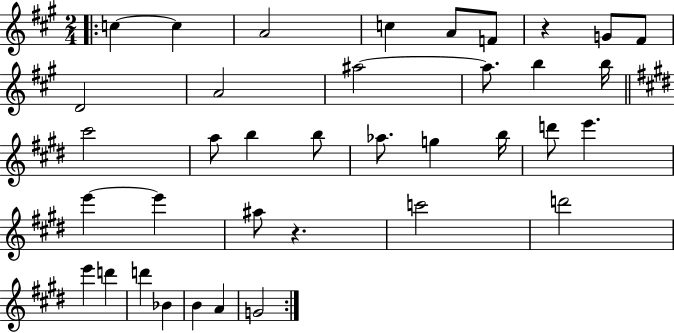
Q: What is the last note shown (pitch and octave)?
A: G4